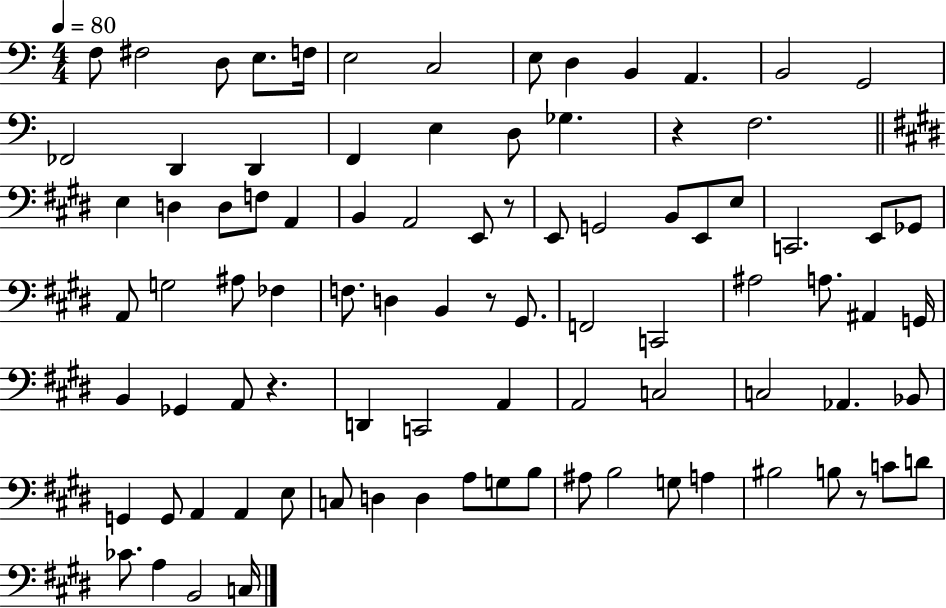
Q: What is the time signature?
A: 4/4